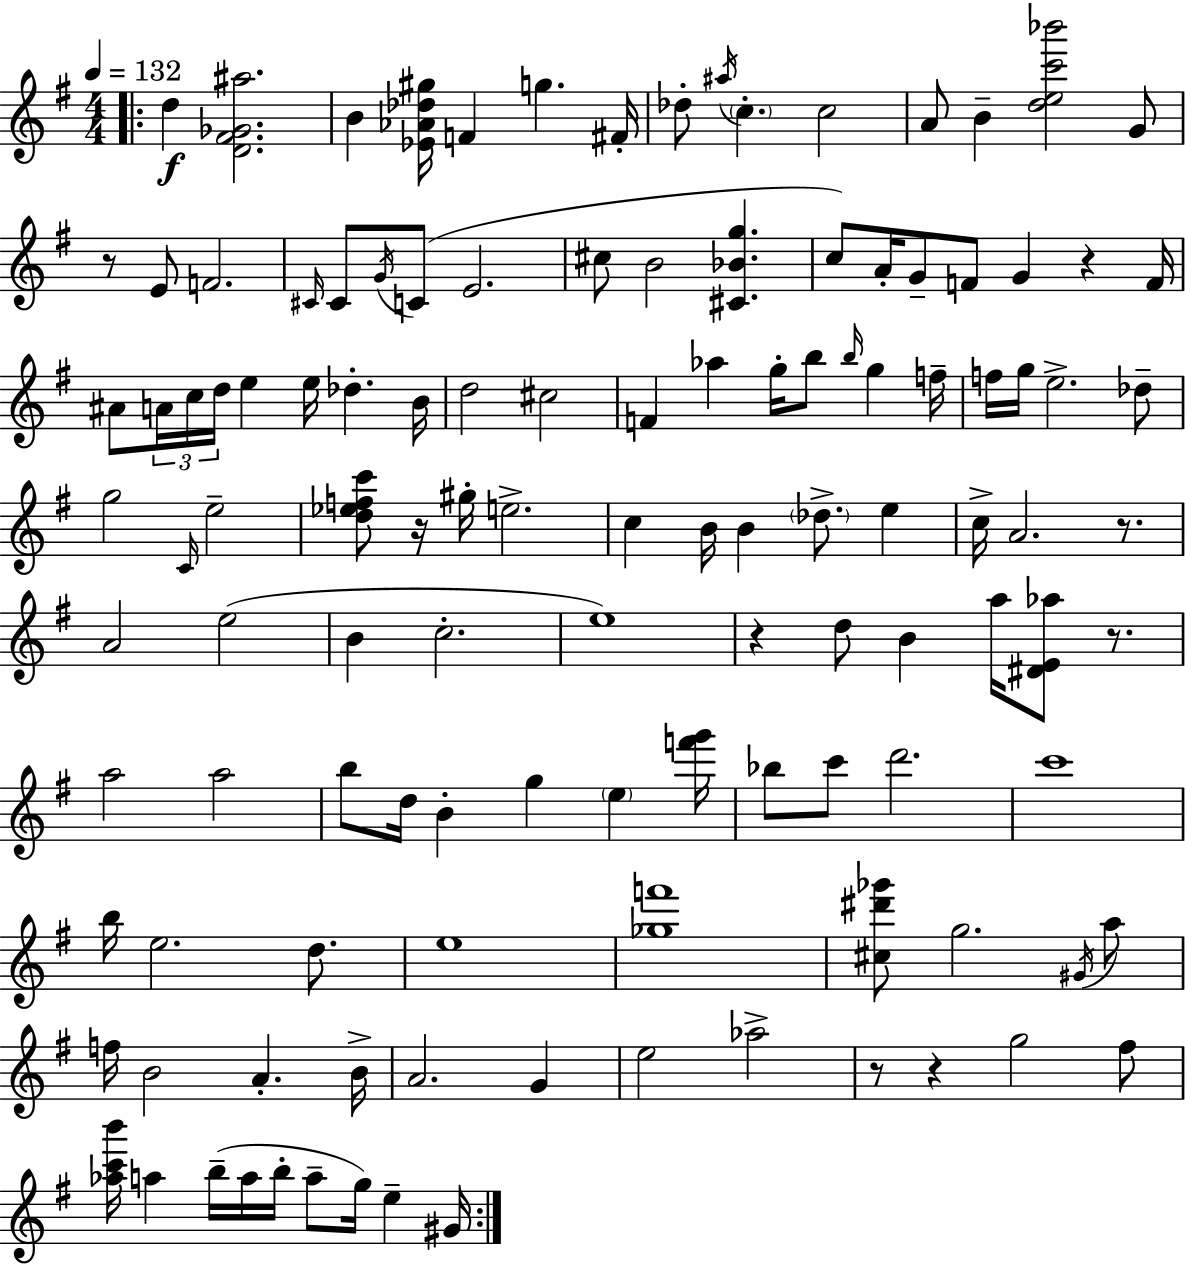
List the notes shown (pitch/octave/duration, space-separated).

D5/q [D4,F#4,Gb4,A#5]/h. B4/q [Eb4,Ab4,Db5,G#5]/s F4/q G5/q. F#4/s Db5/e {A#5/s} C5/q. C5/h A4/e B4/q [D5,E5,C6,Bb6]/h G4/e R/e E4/e F4/h. {C#4/s} C#4/e {G4/s} C4/e E4/h. C#5/e B4/h [C#4,Bb4,G5]/q. C5/e A4/s G4/e F4/e G4/q R/q F4/s A#4/e 3(A4/s C5/s D5/s) E5/q E5/s Db5/q. B4/s D5/h C#5/h F4/q Ab5/q G5/s B5/e {B5/s} G5/q F5/s F5/s G5/s E5/h. Db5/e G5/h {C4/s} E5/h [D5,Eb5,F5,C6]/e R/s G#5/s E5/h. C5/q B4/s B4/q Db5/e. E5/q C5/s A4/h. R/e. A4/h E5/h B4/q C5/h. E5/w R/q D5/e B4/q A5/s [D#4,E4,Ab5]/e R/e. A5/h A5/h B5/e D5/s B4/q G5/q E5/q [F6,G6]/s Bb5/e C6/e D6/h. C6/w B5/s E5/h. D5/e. E5/w [Gb5,F6]/w [C#5,D#6,Gb6]/e G5/h. {G#4/s} A5/e F5/s B4/h A4/q. B4/s A4/h. G4/q E5/h Ab5/h R/e R/q G5/h F#5/e [Ab5,C6,B6]/s A5/q B5/s A5/s B5/s A5/e G5/s E5/q G#4/s